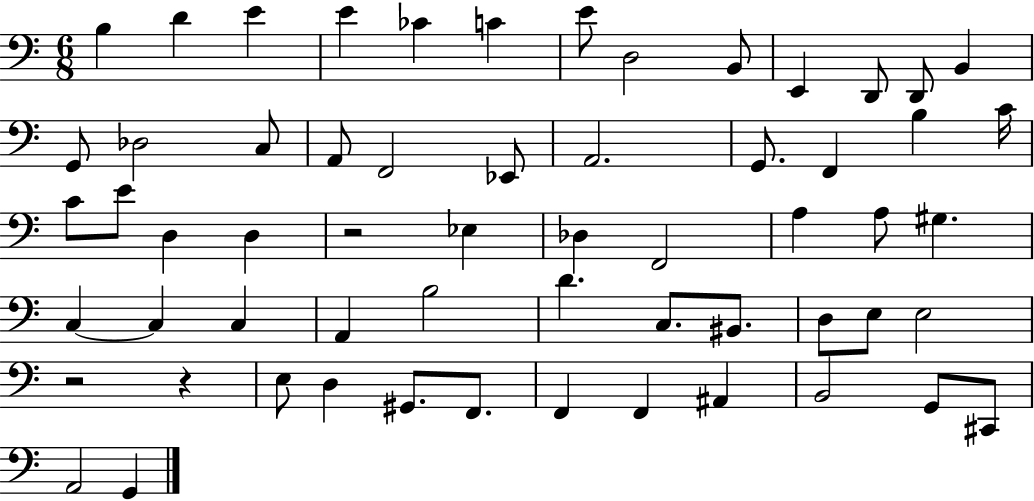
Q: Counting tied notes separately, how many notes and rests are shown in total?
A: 60